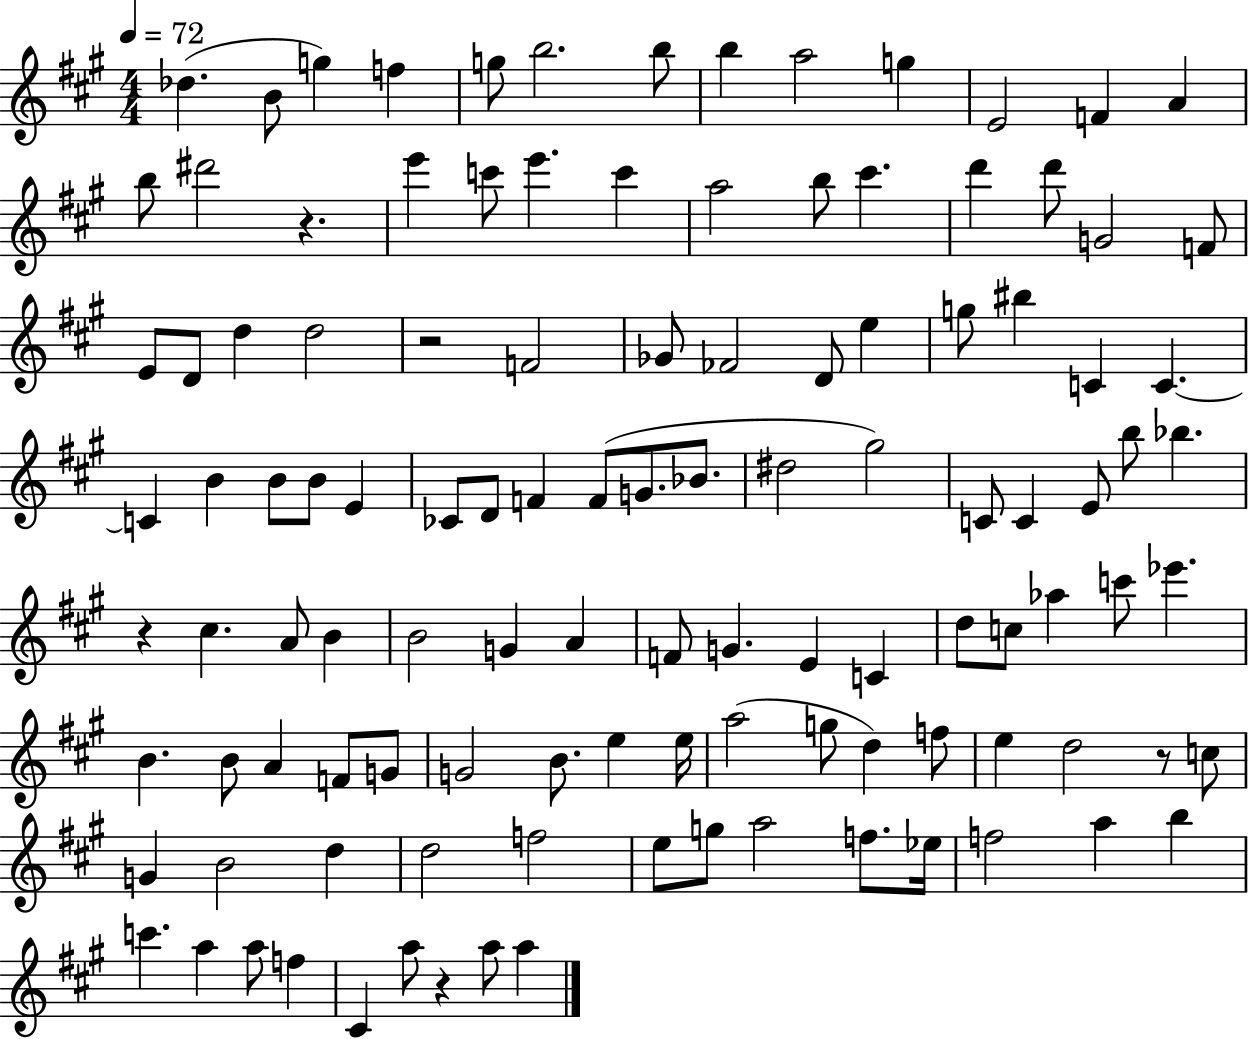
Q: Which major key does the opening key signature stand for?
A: A major